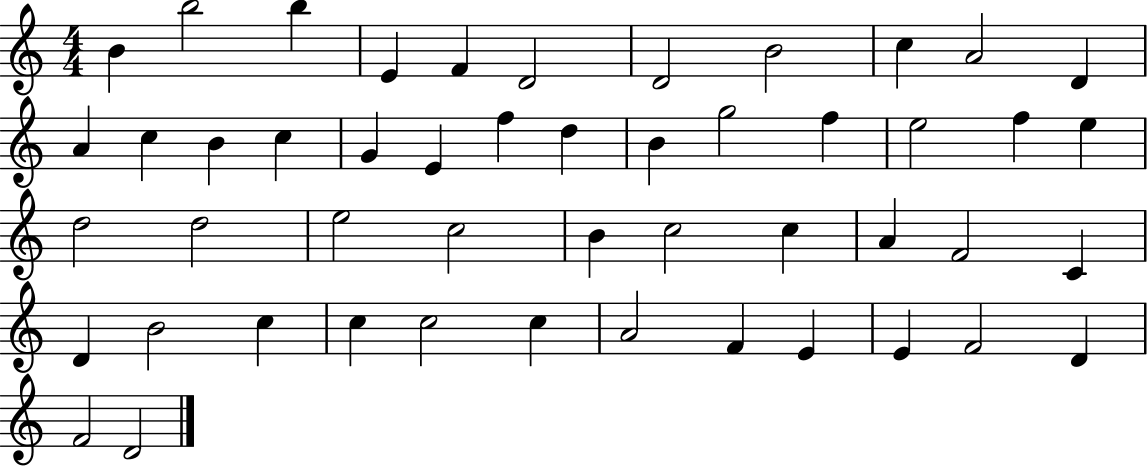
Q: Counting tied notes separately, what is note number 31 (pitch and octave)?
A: C5